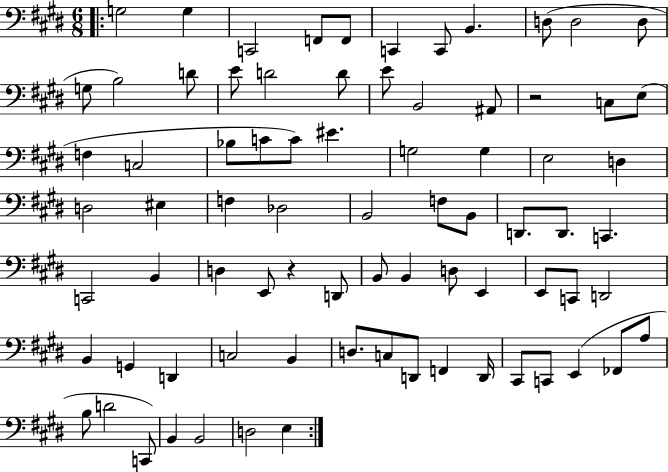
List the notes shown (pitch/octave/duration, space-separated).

G3/h G3/q C2/h F2/e F2/e C2/q C2/e B2/q. D3/e D3/h D3/e G3/e B3/h D4/e E4/e D4/h D4/e E4/e B2/h A#2/e R/h C3/e E3/e F3/q C3/h Bb3/e C4/e C4/e E#4/q. G3/h G3/q E3/h D3/q D3/h E#3/q F3/q Db3/h B2/h F3/e B2/e D2/e. D2/e. C2/q. C2/h B2/q D3/q E2/e R/q D2/e B2/e B2/q D3/e E2/q E2/e C2/e D2/h B2/q G2/q D2/q C3/h B2/q D3/e. C3/e D2/e F2/q D2/s C#2/e C2/e E2/q Fb2/e A3/e B3/e D4/h C2/e B2/q B2/h D3/h E3/q